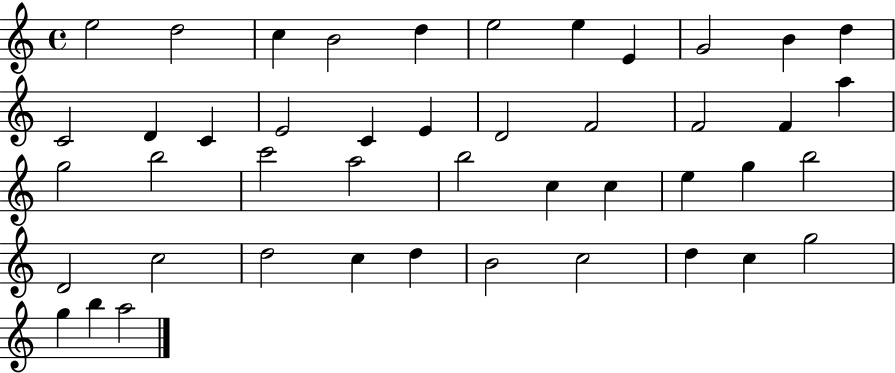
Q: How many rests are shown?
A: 0